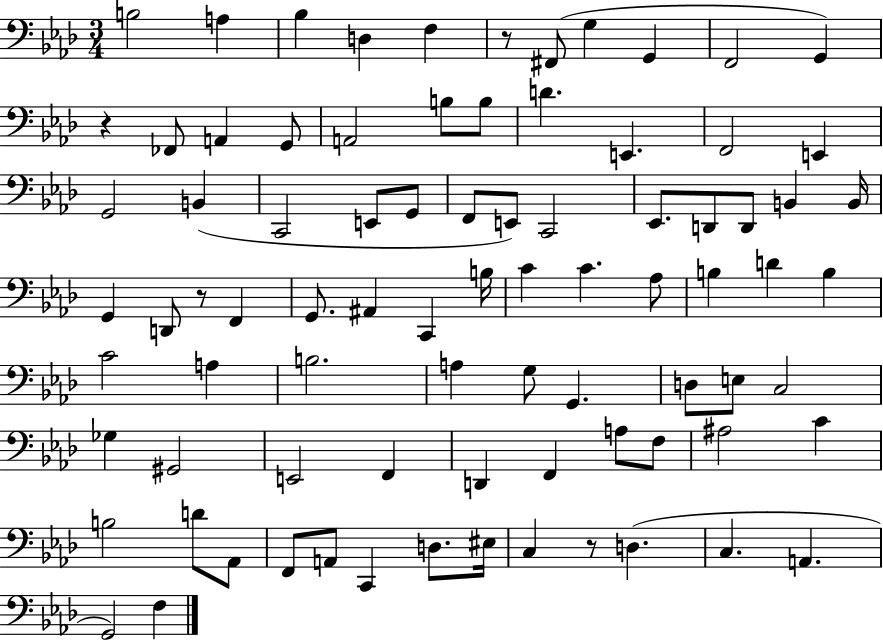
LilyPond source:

{
  \clef bass
  \numericTimeSignature
  \time 3/4
  \key aes \major
  b2 a4 | bes4 d4 f4 | r8 fis,8( g4 g,4 | f,2 g,4) | \break r4 fes,8 a,4 g,8 | a,2 b8 b8 | d'4. e,4. | f,2 e,4 | \break g,2 b,4( | c,2 e,8 g,8 | f,8 e,8) c,2 | ees,8. d,8 d,8 b,4 b,16 | \break g,4 d,8 r8 f,4 | g,8. ais,4 c,4 b16 | c'4 c'4. aes8 | b4 d'4 b4 | \break c'2 a4 | b2. | a4 g8 g,4. | d8 e8 c2 | \break ges4 gis,2 | e,2 f,4 | d,4 f,4 a8 f8 | ais2 c'4 | \break b2 d'8 aes,8 | f,8 a,8 c,4 d8. eis16 | c4 r8 d4.( | c4. a,4. | \break g,2) f4 | \bar "|."
}